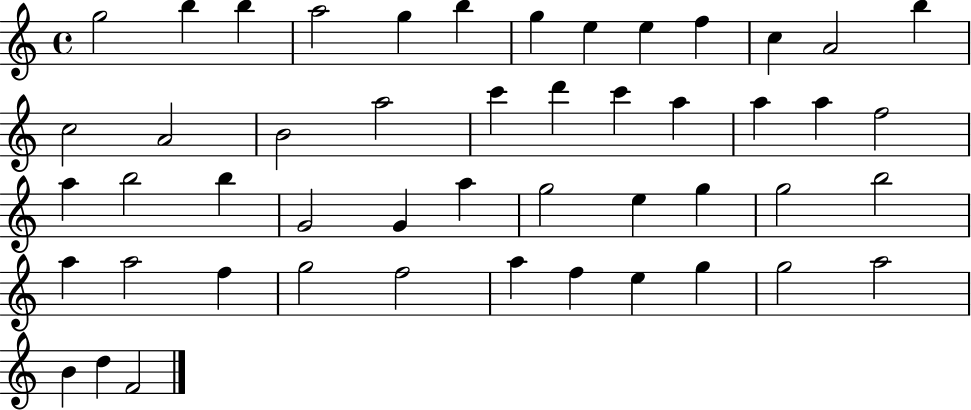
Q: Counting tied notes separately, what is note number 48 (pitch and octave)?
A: D5